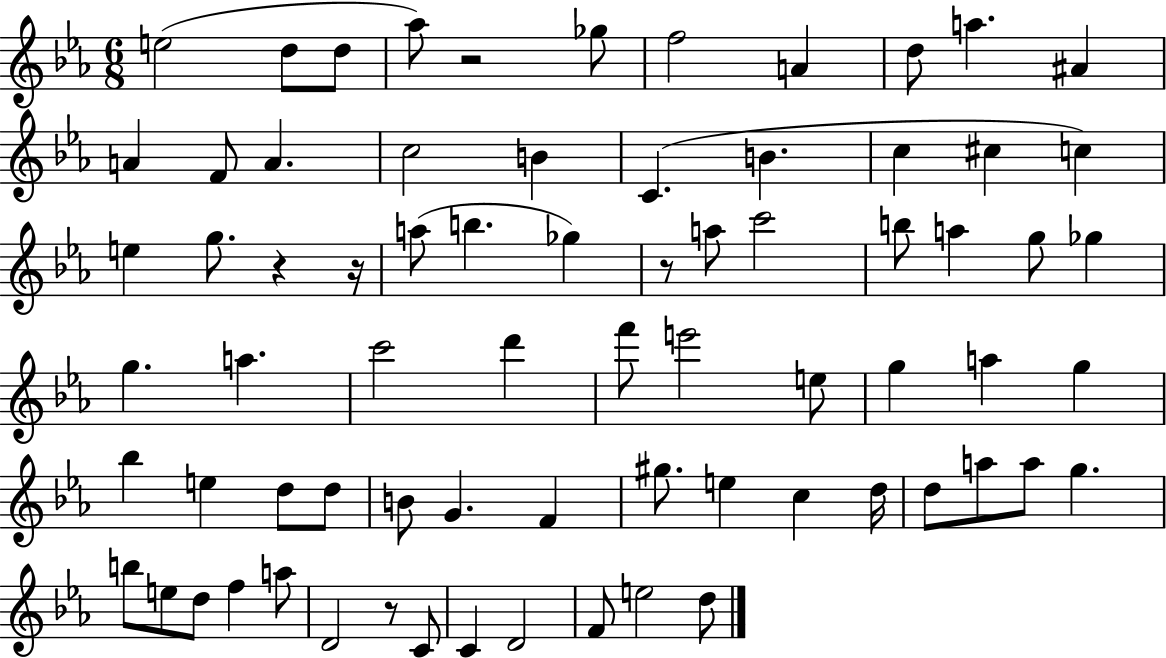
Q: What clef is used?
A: treble